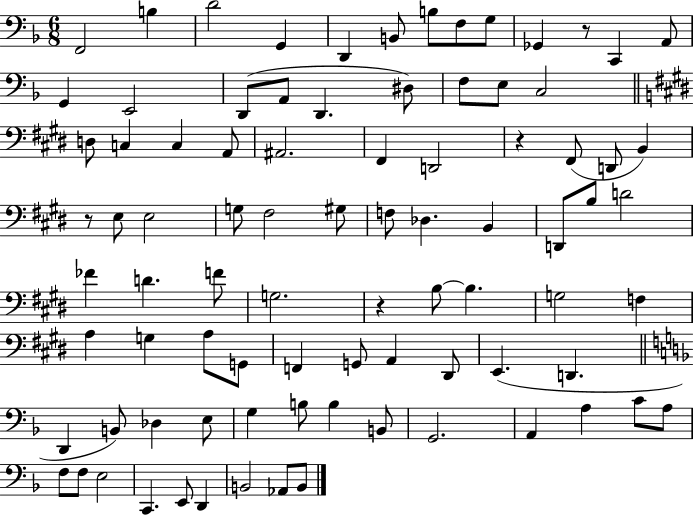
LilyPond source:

{
  \clef bass
  \numericTimeSignature
  \time 6/8
  \key f \major
  f,2 b4 | d'2 g,4 | d,4 b,8 b8 f8 g8 | ges,4 r8 c,4 a,8 | \break g,4 e,2 | d,8( a,8 d,4. dis8) | f8 e8 c2 | \bar "||" \break \key e \major d8 c4 c4 a,8 | ais,2. | fis,4 d,2 | r4 fis,8( d,8 b,4) | \break r8 e8 e2 | g8 fis2 gis8 | f8 des4. b,4 | d,8 b8 d'2 | \break fes'4 d'4. f'8 | g2. | r4 b8~ b4. | g2 f4 | \break a4 g4 a8 g,8 | f,4 g,8 a,4 dis,8 | e,4.( d,4. | \bar "||" \break \key f \major d,4 b,8) des4 e8 | g4 b8 b4 b,8 | g,2. | a,4 a4 c'8 a8 | \break f8 f8 e2 | c,4. e,8 d,4 | b,2 aes,8 b,8 | \bar "|."
}